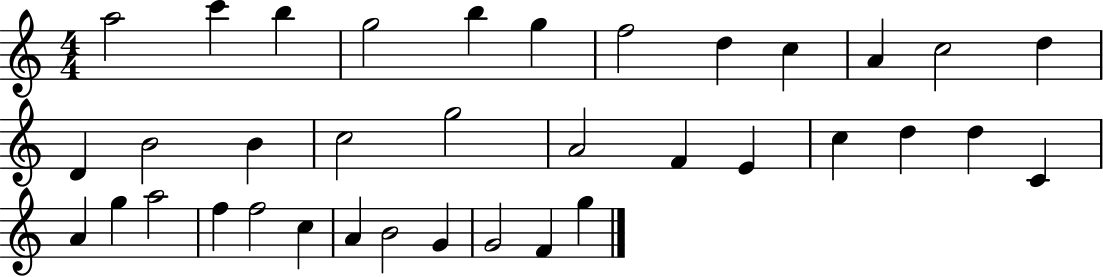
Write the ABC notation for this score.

X:1
T:
M:4/4
L:1/8
K:C
a4 c'2 b2 | g4 b2 g2 | f4 d2 c2 | A2 c4 d2 |
D2 B4 B2 | c4 g4 | A4 F2 E2 | c2 d2 d2 C2 |
A2 g2 a4 | f2 f4 c2 | A2 B4 G2 | G4 F2 g2 |]